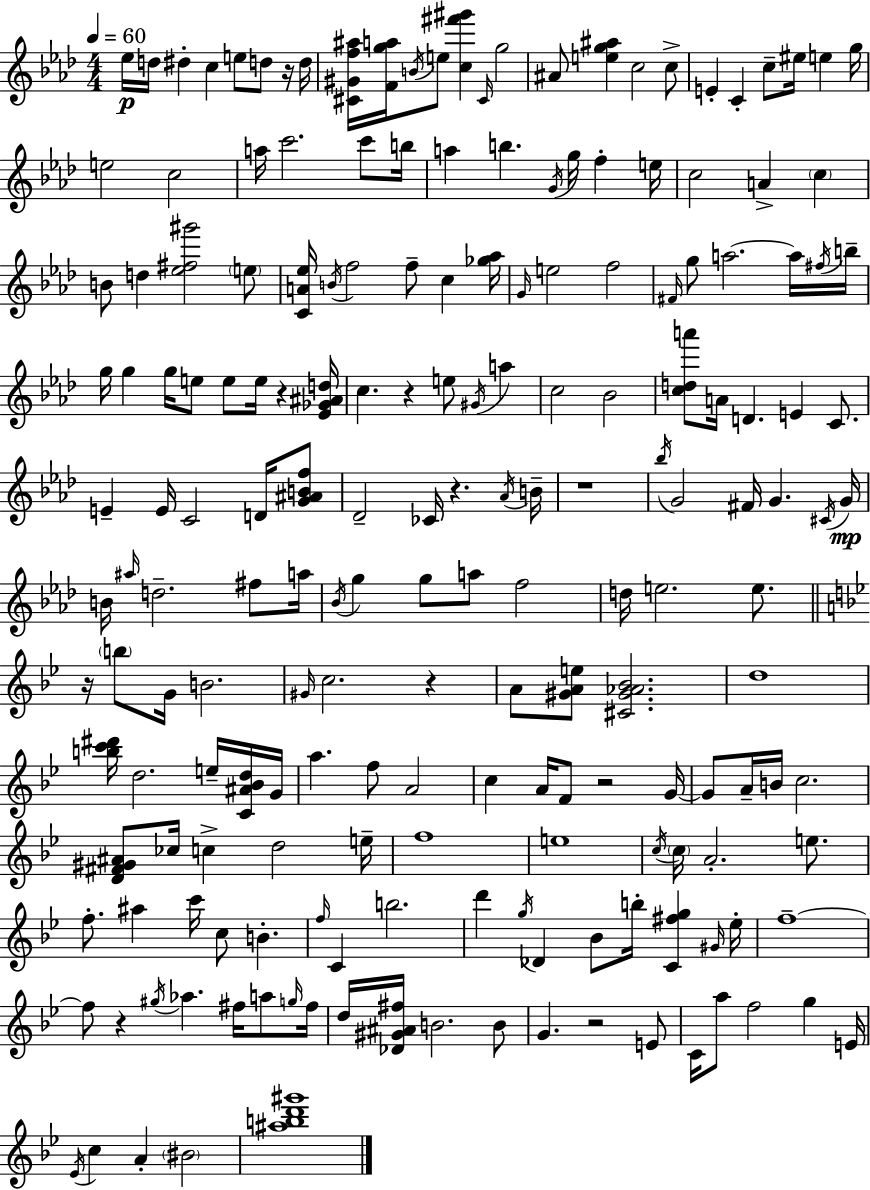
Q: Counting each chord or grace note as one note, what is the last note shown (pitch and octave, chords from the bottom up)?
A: [A#5,B5,D6,G#6]